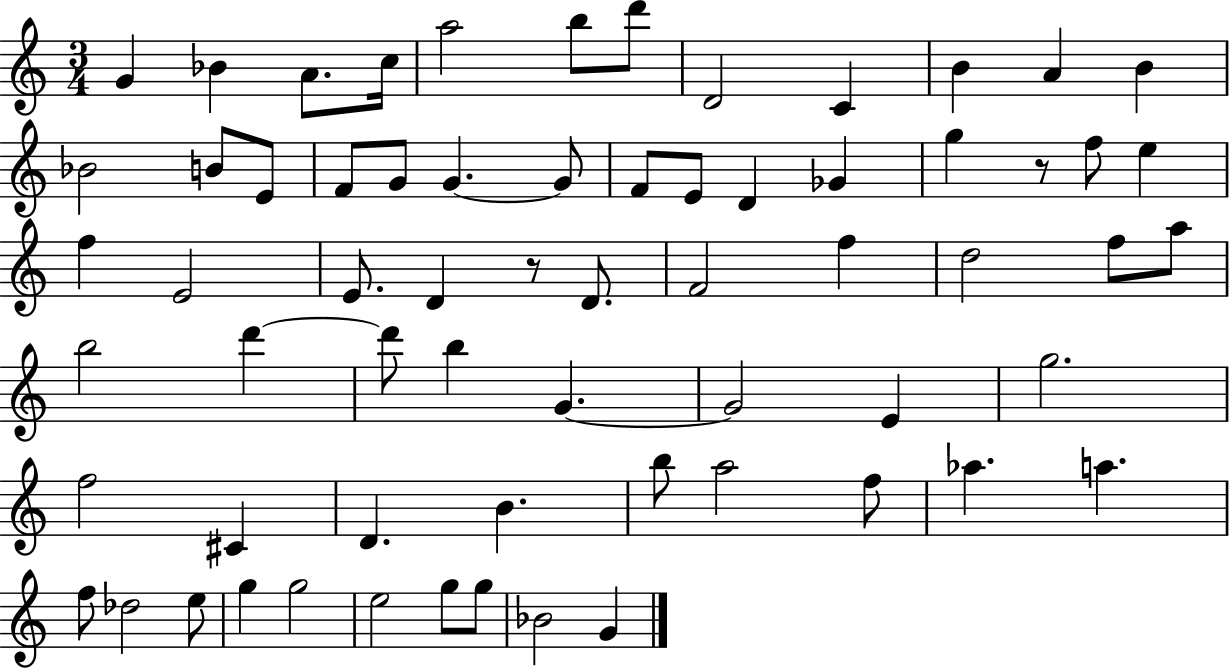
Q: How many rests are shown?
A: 2